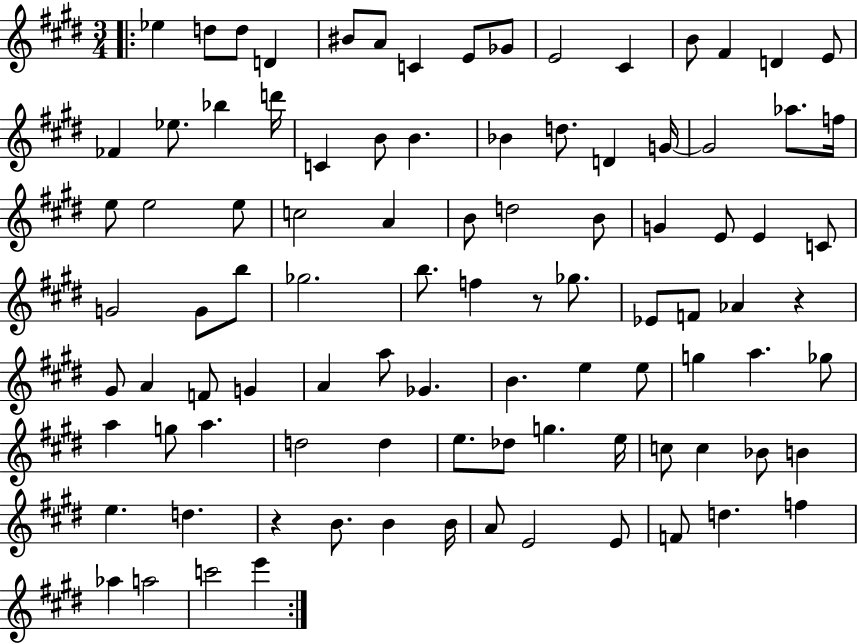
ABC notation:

X:1
T:
M:3/4
L:1/8
K:E
|: _e2 =d =d =D2 | ^B A =C2 E _G | E4 C2 | B F2 =D2 E |
_F2 _e3/2 _b2 =d'/2 | =C2 B B3 | _B2 =d3/2 =D2 =G/2- | =G4 _a3/2 =f/2 |
e e4 e | =c4 A2 | B =d4 B | =G2 E E2 =C |
=G4 =G b | _g6 | b3/2 =f2 z _g3/2 | _E =F _A2 z2 |
G A2 =F =G2 | A2 a _G3 | B3 e2 e | =g2 a3 _g |
a2 =g a3 | =d4 =d2 | e3/2 _d =g3 e/2 | =c =c2 _B =B2 |
e3 =d3 | z2 B3/2 B2 B/2 | A E4 E | =F =d3 =f2 |
_a2 =a4 | =c'4 e'2 :|